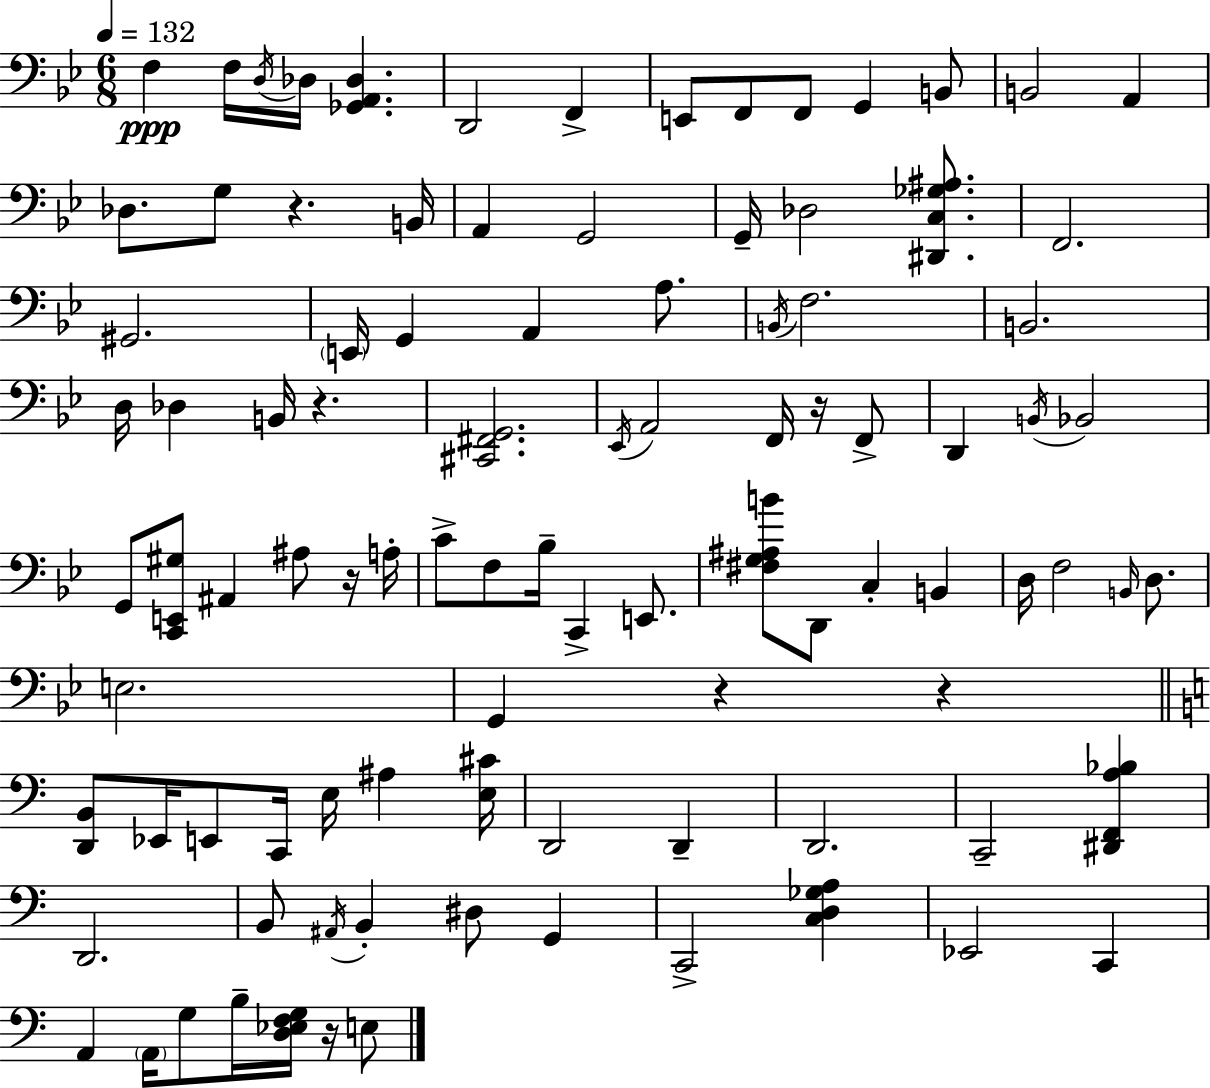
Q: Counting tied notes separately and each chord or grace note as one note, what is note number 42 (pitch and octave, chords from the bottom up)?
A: Bb2